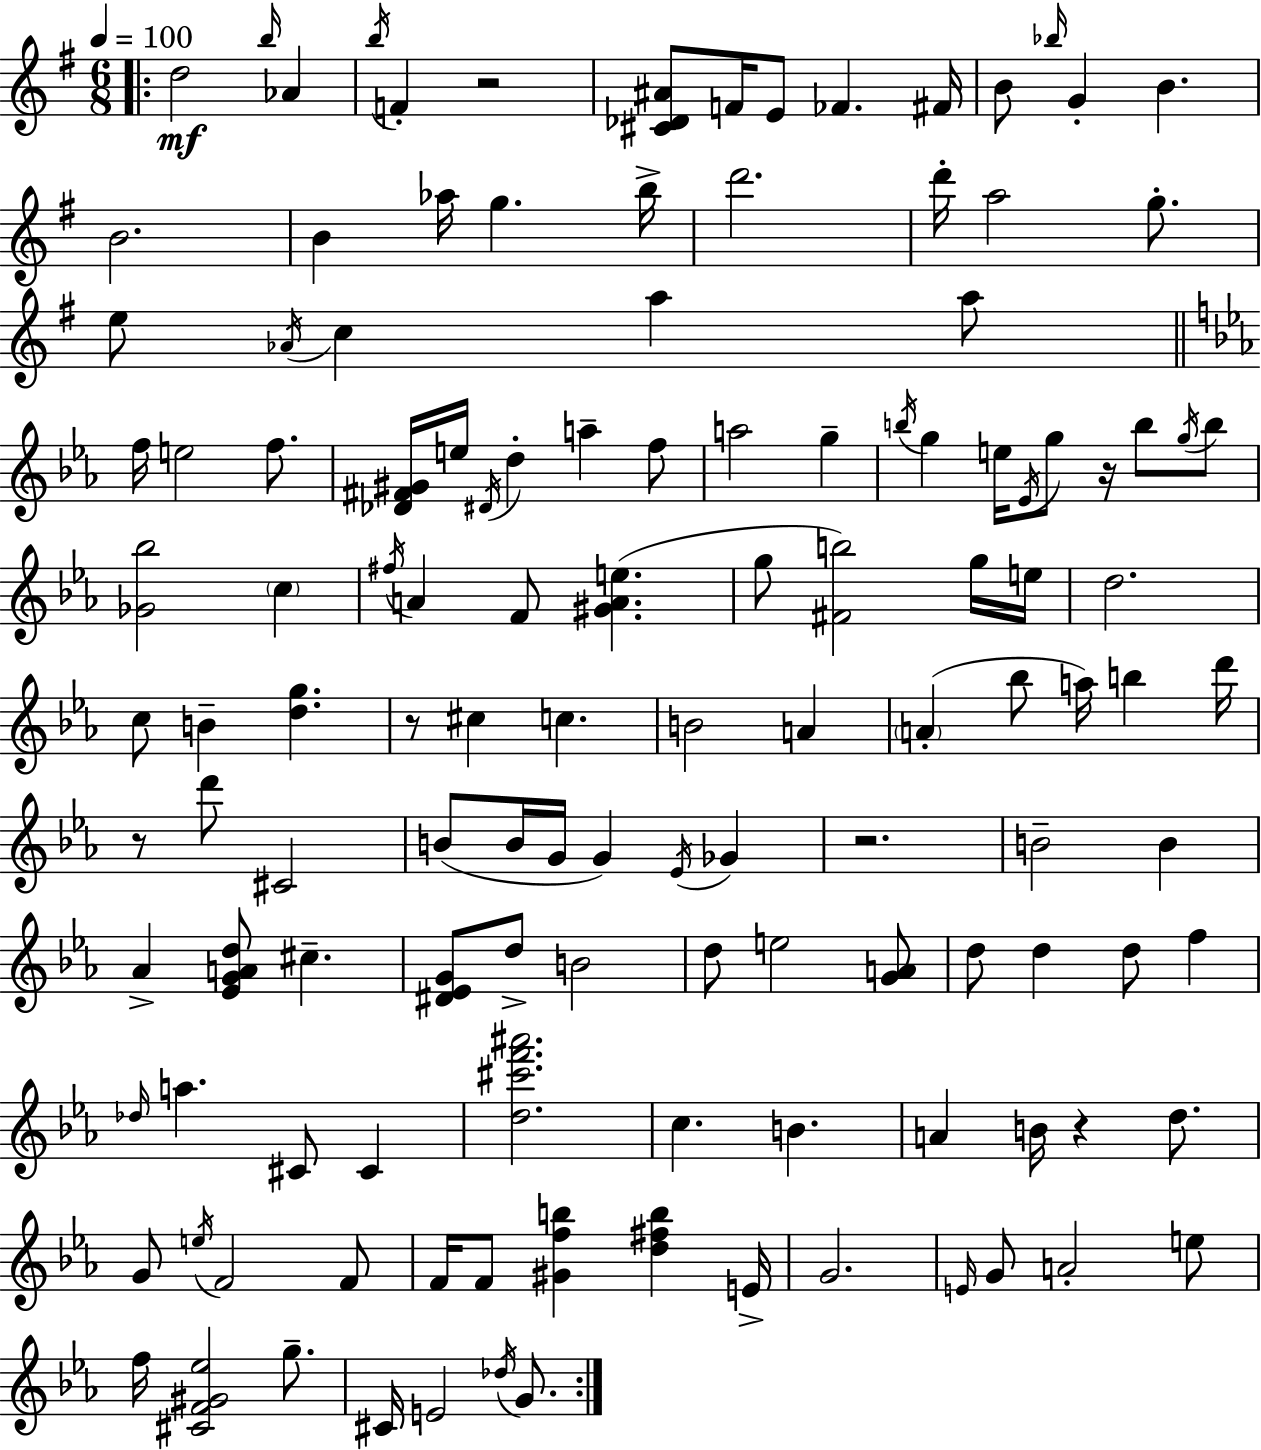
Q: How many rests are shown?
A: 6